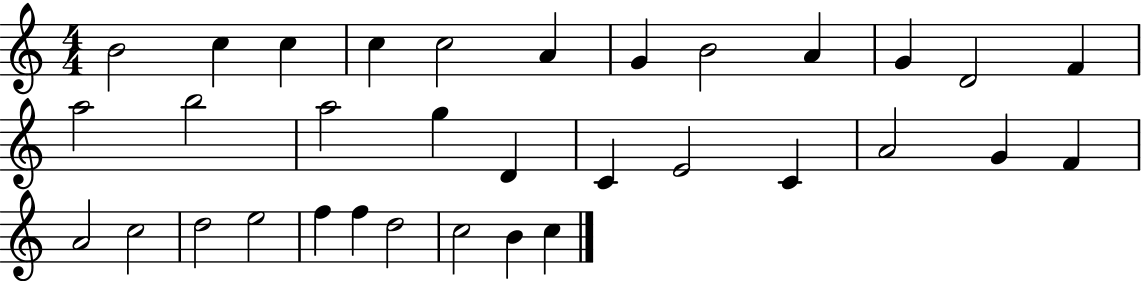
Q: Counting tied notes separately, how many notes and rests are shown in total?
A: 33